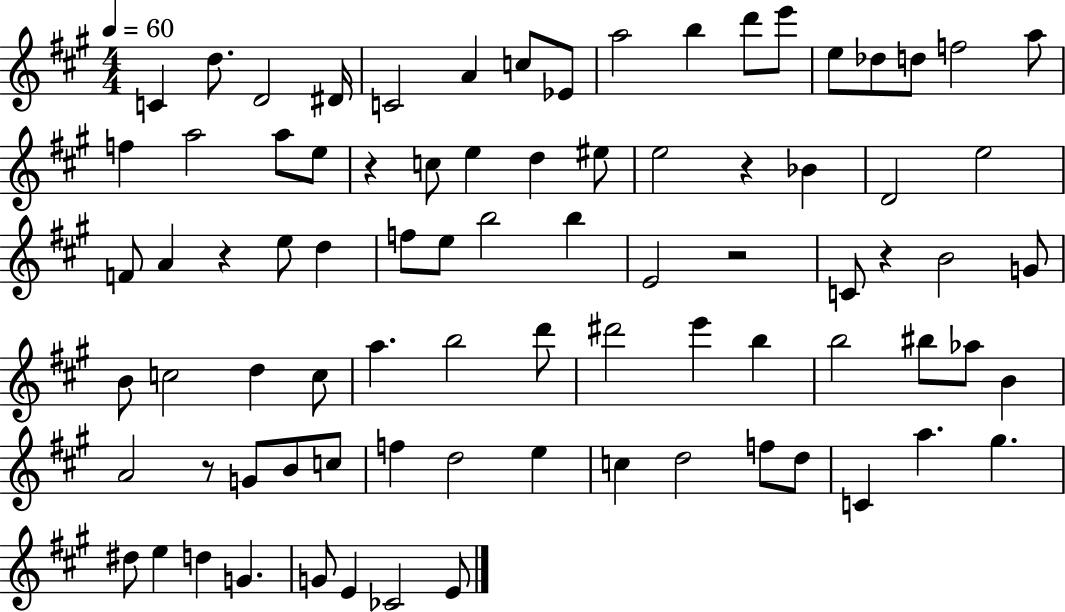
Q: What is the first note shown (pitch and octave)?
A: C4